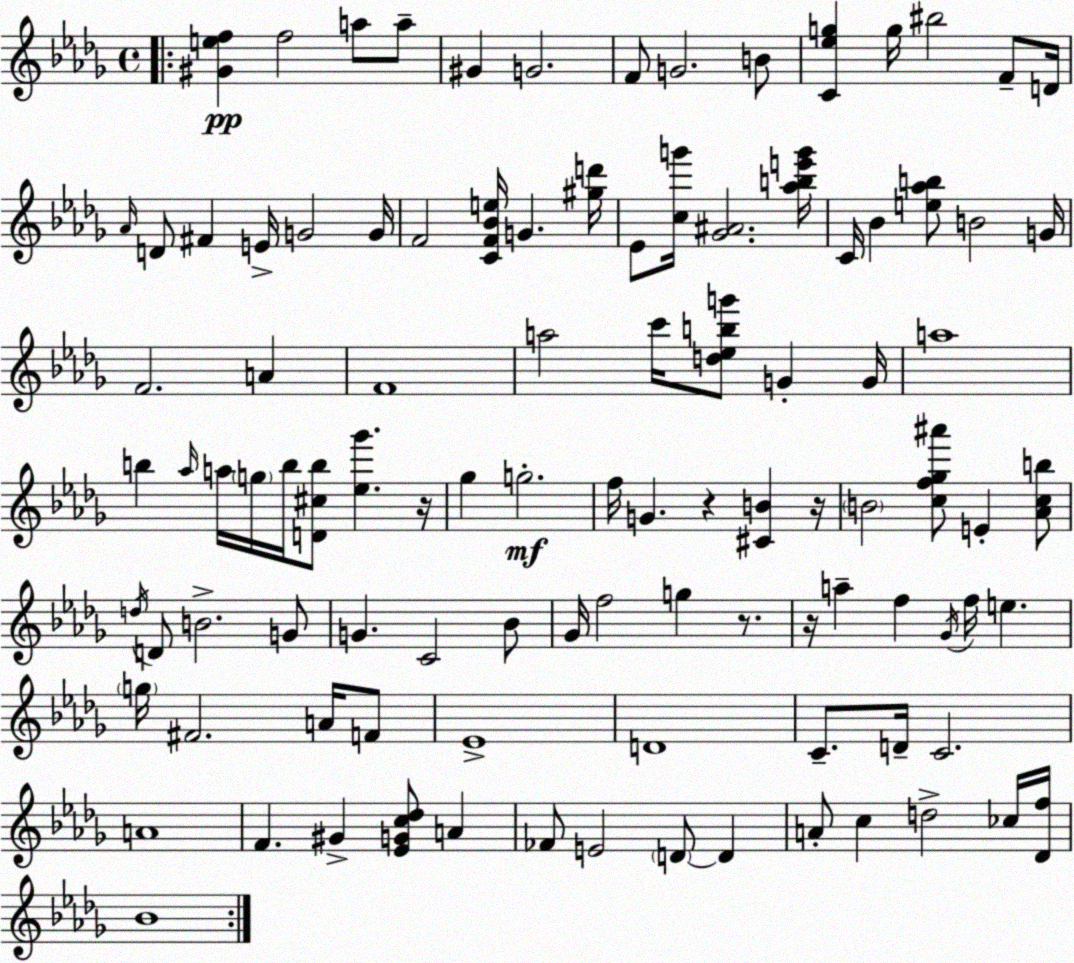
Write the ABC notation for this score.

X:1
T:
M:C
L:1/8
K:Bbm
|: !pp![^G=ef]2 f4 =a !tenuto!=a | ^G2 =G6 | F =G6 =B | [Ce=g]2 =g/2 ^b4 !tenuto!F =D/2 |
{A/2} =D ^F2 !accent!=E/2 =G4 =G/2 | F4 [CFB=e]/2 =G3 [^g=d']/2 | E [c=g']/2 [_G^A]6 [_a=b=e'=g']/2 | C/2 B2 [=ea=b] =B4 =G/2 |
F6 =A2 | F8 | =a4 c'/2 [=de=b=g'] .=G2 =G/2 | =a8 |
=b2 {a/2} =a/2 =g/2 =b/2 [=D^c=b] [e_g']3 z/2 | g2 !mf!.=g6 | f/2 =G3 z2 [^C=B]2 z/2 | =B4 [cfg^a'] .=E2 [_Ac=b] |
{/=d/2} =D !accent!=B6 =G | =G3 C4 B | G/2 f4 =g2 z3/2 | z/2 !tenuto!=a2 f2 {/G/2} f/2 =e3 |
=g/2 ^F6 =A/2 =F | !accent!E8 | =D8 | !tenuto!C3/2 !tenuto!=D/2 C6 |
=A8 | F3 !accent!^G2 [E=Gcd] =A2 | _F =E4 =D- =D2 | .=A c2 !accent!=d4 _c/2 [_Df]/2 |
B8 :|